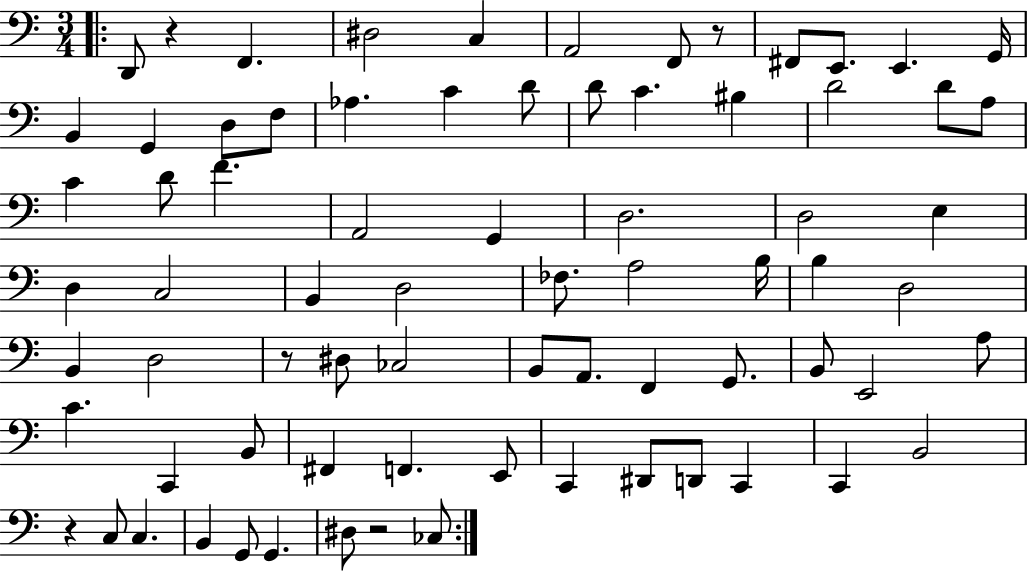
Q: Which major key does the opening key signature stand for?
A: C major